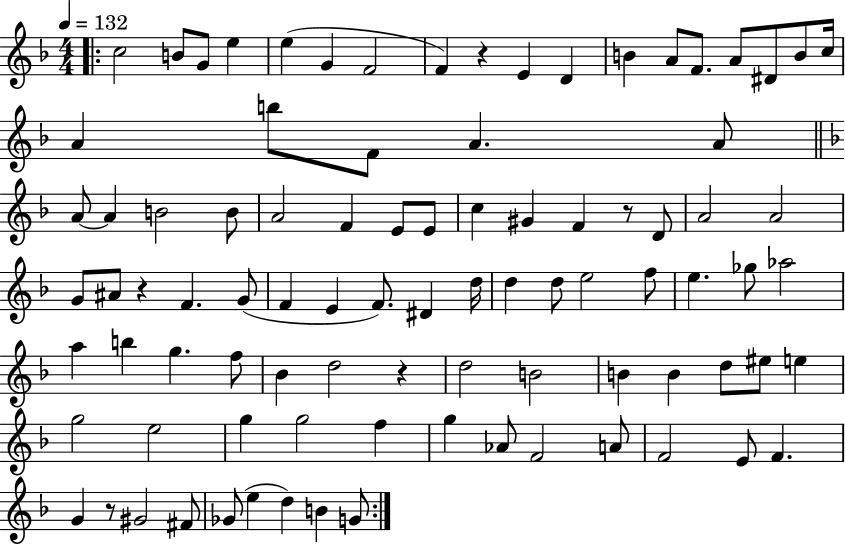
C5/h B4/e G4/e E5/q E5/q G4/q F4/h F4/q R/q E4/q D4/q B4/q A4/e F4/e. A4/e D#4/e B4/e C5/s A4/q B5/e F4/e A4/q. A4/e A4/e A4/q B4/h B4/e A4/h F4/q E4/e E4/e C5/q G#4/q F4/q R/e D4/e A4/h A4/h G4/e A#4/e R/q F4/q. G4/e F4/q E4/q F4/e. D#4/q D5/s D5/q D5/e E5/h F5/e E5/q. Gb5/e Ab5/h A5/q B5/q G5/q. F5/e Bb4/q D5/h R/q D5/h B4/h B4/q B4/q D5/e E#5/e E5/q G5/h E5/h G5/q G5/h F5/q G5/q Ab4/e F4/h A4/e F4/h E4/e F4/q. G4/q R/e G#4/h F#4/e Gb4/e E5/q D5/q B4/q G4/e